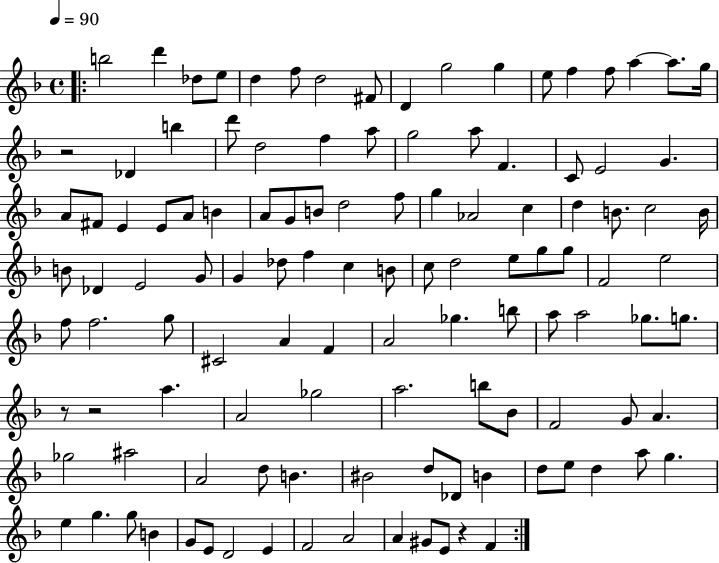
{
  \clef treble
  \time 4/4
  \defaultTimeSignature
  \key f \major
  \tempo 4 = 90
  \repeat volta 2 { \bar ".|:" b''2 d'''4 des''8 e''8 | d''4 f''8 d''2 fis'8 | d'4 g''2 g''4 | e''8 f''4 f''8 a''4~ a''8. g''16 | \break r2 des'4 b''4 | d'''8 d''2 f''4 a''8 | g''2 a''8 f'4. | c'8 e'2 g'4. | \break a'8 fis'8 e'4 e'8 a'8 b'4 | a'8 g'8 b'8 d''2 f''8 | g''4 aes'2 c''4 | d''4 b'8. c''2 b'16 | \break b'8 des'4 e'2 g'8 | g'4 des''8 f''4 c''4 b'8 | c''8 d''2 e''8 g''8 g''8 | f'2 e''2 | \break f''8 f''2. g''8 | cis'2 a'4 f'4 | a'2 ges''4. b''8 | a''8 a''2 ges''8. g''8. | \break r8 r2 a''4. | a'2 ges''2 | a''2. b''8 bes'8 | f'2 g'8 a'4. | \break ges''2 ais''2 | a'2 d''8 b'4. | bis'2 d''8 des'8 b'4 | d''8 e''8 d''4 a''8 g''4. | \break e''4 g''4. g''8 b'4 | g'8 e'8 d'2 e'4 | f'2 a'2 | a'4 gis'8 e'8 r4 f'4 | \break }
}